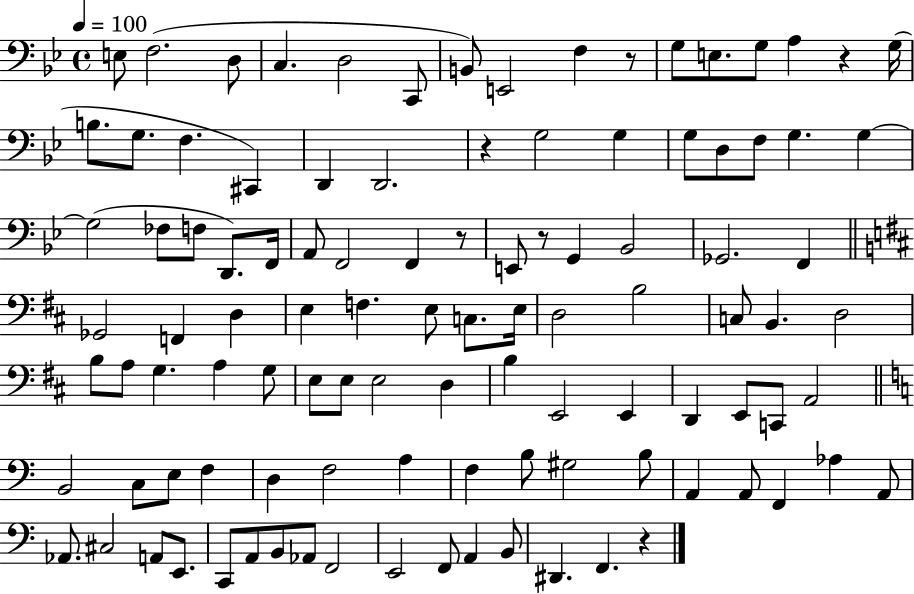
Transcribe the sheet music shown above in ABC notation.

X:1
T:
M:C
L:1/8
Q:1/4=100
K:Bb clef=bass
=E, (F,6 D, | C,3 D,4 C,, | =B,,) =E,,4 F,2 z | G, =E,3/2 G, A,2 z2 (G,/2 |
=B,3/2 G,3/2 F,3 ^C,,2) | D,,2 D,,6 | z2 G,4 G,2 | G, D, F, G,3 G,2- |
(G,4 _F, =F, D,,3/2) =F,,/2 | A,, F,,4 F,,2 z | =E,, z G,,2 B,,4 | _G,,6 F,,2 ||
K:D clef=bass
_G,,4 =F,,2 D,2 | E,2 =F,3 E, =C,3/2 E,/2 | D,4 B,4 | =C, B,,3 D,4 |
B, A, G,3 A,2 G, | E, E, E,4 D,2 | B,2 E,,4 E,,2 | D,,2 E,, =C,, A,,4 ||
K:C clef=bass
B,,4 C, E, F,2 | D,2 F,4 A,2 | F,2 B, ^G,4 B, | A,,2 A,, F,,2 _A,2 =A,, |
_A,,3/2 ^C,4 =A,, E,,3/2 | C,, A,, B,, _A,, F,,4 | E,,4 F,, A,,2 B,, | ^D,,3 F,,3 z2 |]